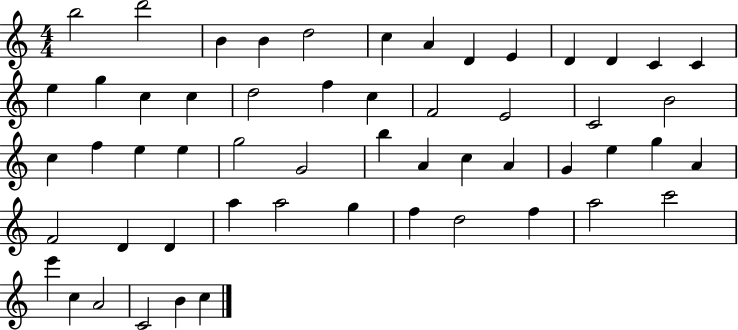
B5/h D6/h B4/q B4/q D5/h C5/q A4/q D4/q E4/q D4/q D4/q C4/q C4/q E5/q G5/q C5/q C5/q D5/h F5/q C5/q F4/h E4/h C4/h B4/h C5/q F5/q E5/q E5/q G5/h G4/h B5/q A4/q C5/q A4/q G4/q E5/q G5/q A4/q F4/h D4/q D4/q A5/q A5/h G5/q F5/q D5/h F5/q A5/h C6/h E6/q C5/q A4/h C4/h B4/q C5/q